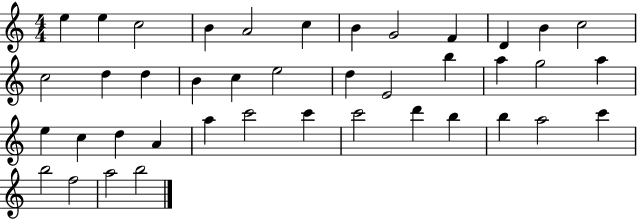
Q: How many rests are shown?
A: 0